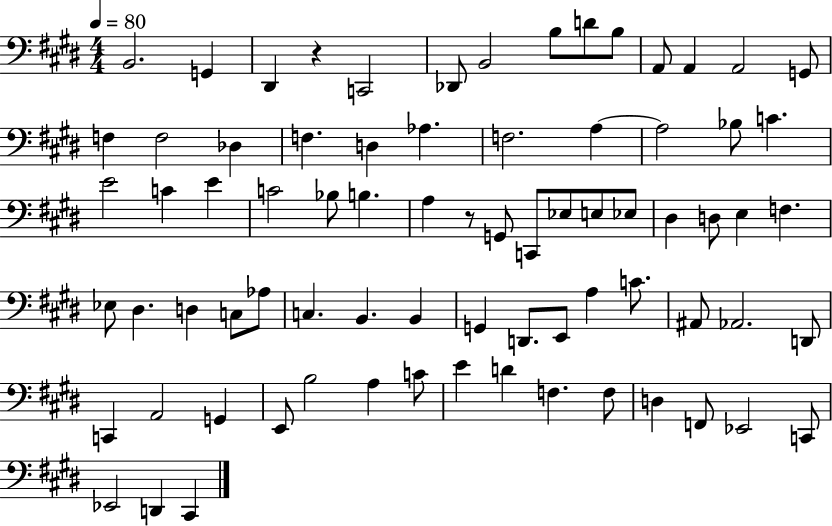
X:1
T:
M:4/4
L:1/8
Q:1/4=80
K:E clef=bass
B,,6 =G,,2 | D,,2 z2 =C,,4 | _D,, B,,4 B, =D B, | A,, A,,2 A,,4 =G,, |
=F,2 =F,4 _D,2 | =F,3 =D,2 _A,3 | =F,6 A,2- | A,4 _B, =C3 |
E4 =C2 E2 | =C4 _B, =B,3 | A,2 z =G,, =C,, _E, =E, _E, | D,2 =D, E,2 =F,3 |
_E, D,3 =D,2 =C, _A, | =C,3 B,,3 B,,2 | =G,,2 =D,,3/2 E,, A,2 =C3/2 | ^A,, _A,,6 =D,, |
=C,,2 A,,4 =G,,2 | E,, B,4 A,2 =C | E2 =D2 =F,3 =F, | =D,2 =F,, _E,,4 =C,, |
_E,,4 =D,,2 C,,2 |]